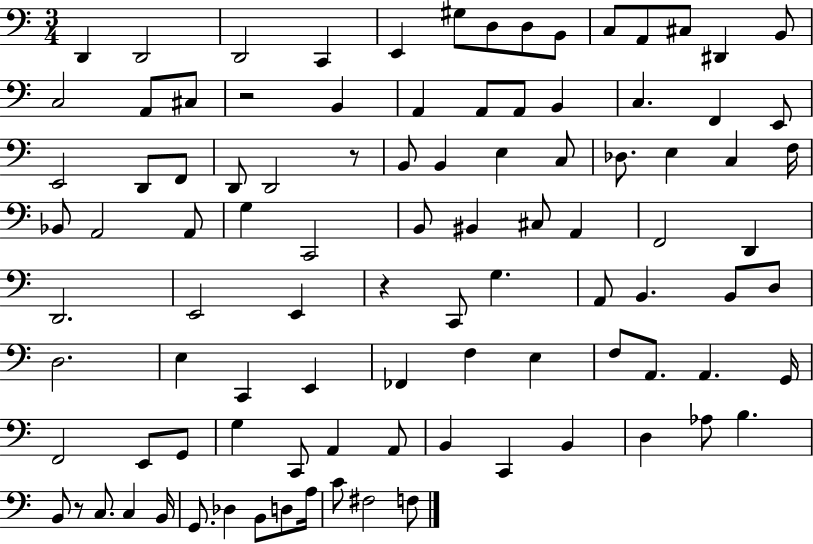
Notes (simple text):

D2/q D2/h D2/h C2/q E2/q G#3/e D3/e D3/e B2/e C3/e A2/e C#3/e D#2/q B2/e C3/h A2/e C#3/e R/h B2/q A2/q A2/e A2/e B2/q C3/q. F2/q E2/e E2/h D2/e F2/e D2/e D2/h R/e B2/e B2/q E3/q C3/e Db3/e. E3/q C3/q F3/s Bb2/e A2/h A2/e G3/q C2/h B2/e B#2/q C#3/e A2/q F2/h D2/q D2/h. E2/h E2/q R/q C2/e G3/q. A2/e B2/q. B2/e D3/e D3/h. E3/q C2/q E2/q Fb2/q F3/q E3/q F3/e A2/e. A2/q. G2/s F2/h E2/e G2/e G3/q C2/e A2/q A2/e B2/q C2/q B2/q D3/q Ab3/e B3/q. B2/e R/e C3/e. C3/q B2/s G2/e. Db3/q B2/e D3/e A3/s C4/e F#3/h F3/e